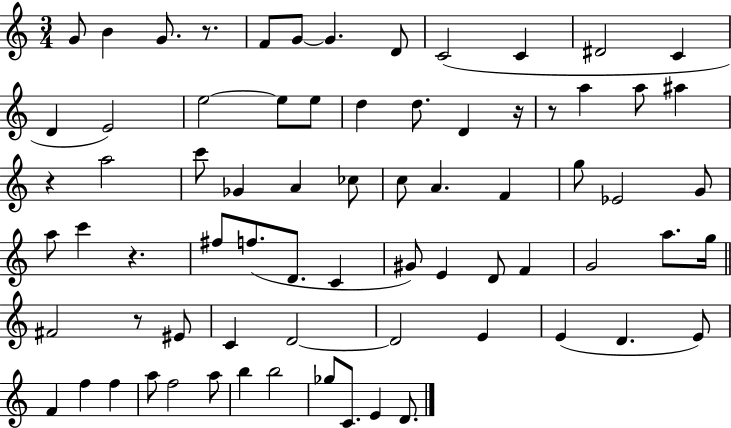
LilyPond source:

{
  \clef treble
  \numericTimeSignature
  \time 3/4
  \key c \major
  g'8 b'4 g'8. r8. | f'8 g'8~ g'4. d'8 | c'2( c'4 | dis'2 c'4 | \break d'4 e'2) | e''2~ e''8 e''8 | d''4 d''8. d'4 r16 | r8 a''4 a''8 ais''4 | \break r4 a''2 | c'''8 ges'4 a'4 ces''8 | c''8 a'4. f'4 | g''8 ees'2 g'8 | \break a''8 c'''4 r4. | fis''8 f''8.( d'8. c'4 | gis'8) e'4 d'8 f'4 | g'2 a''8. g''16 | \break \bar "||" \break \key c \major fis'2 r8 eis'8 | c'4 d'2~ | d'2 e'4 | e'4( d'4. e'8) | \break f'4 f''4 f''4 | a''8 f''2 a''8 | b''4 b''2 | ges''8 c'8. e'4 d'8. | \break \bar "|."
}